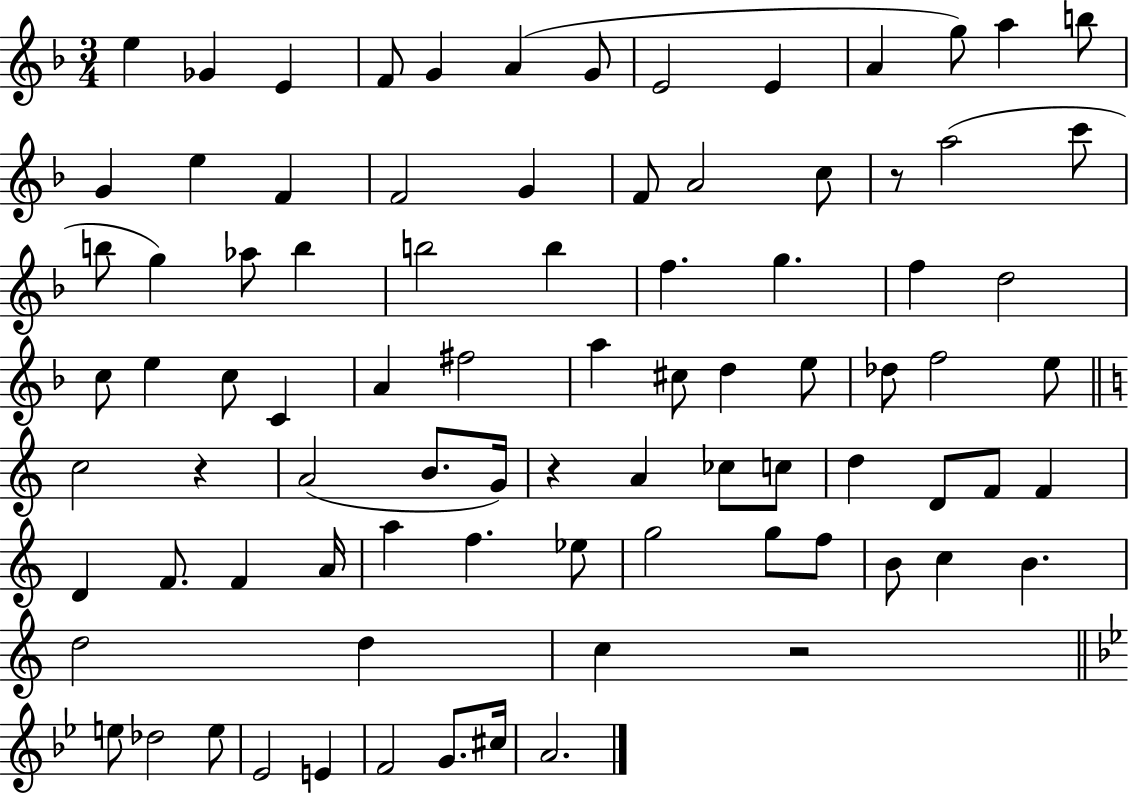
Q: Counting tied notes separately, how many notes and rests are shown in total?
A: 86